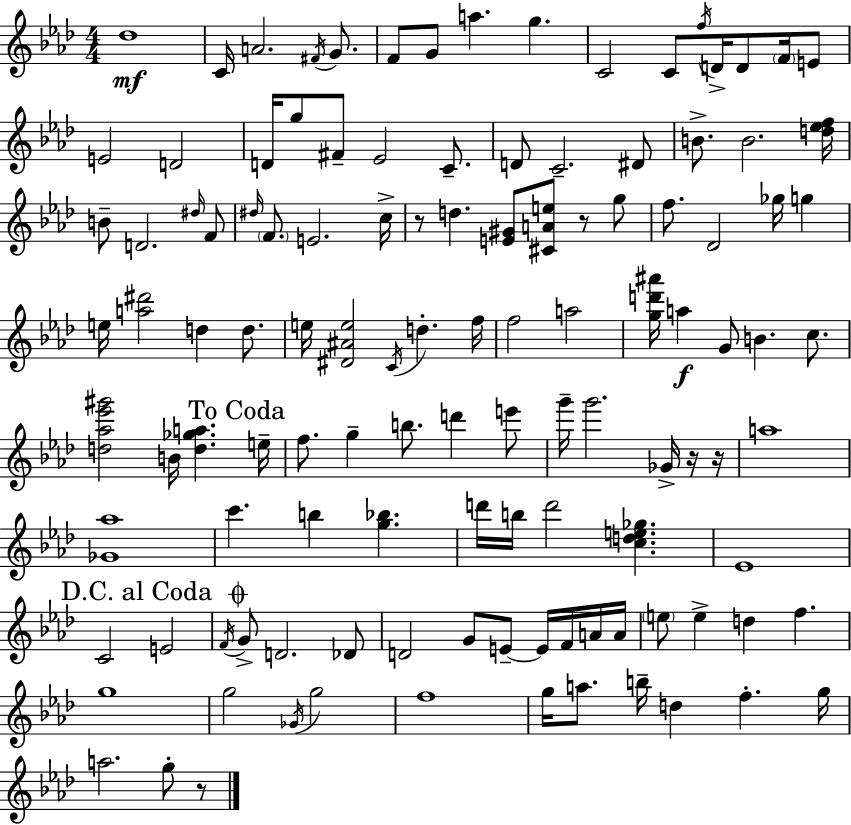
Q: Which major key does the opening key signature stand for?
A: Ab major